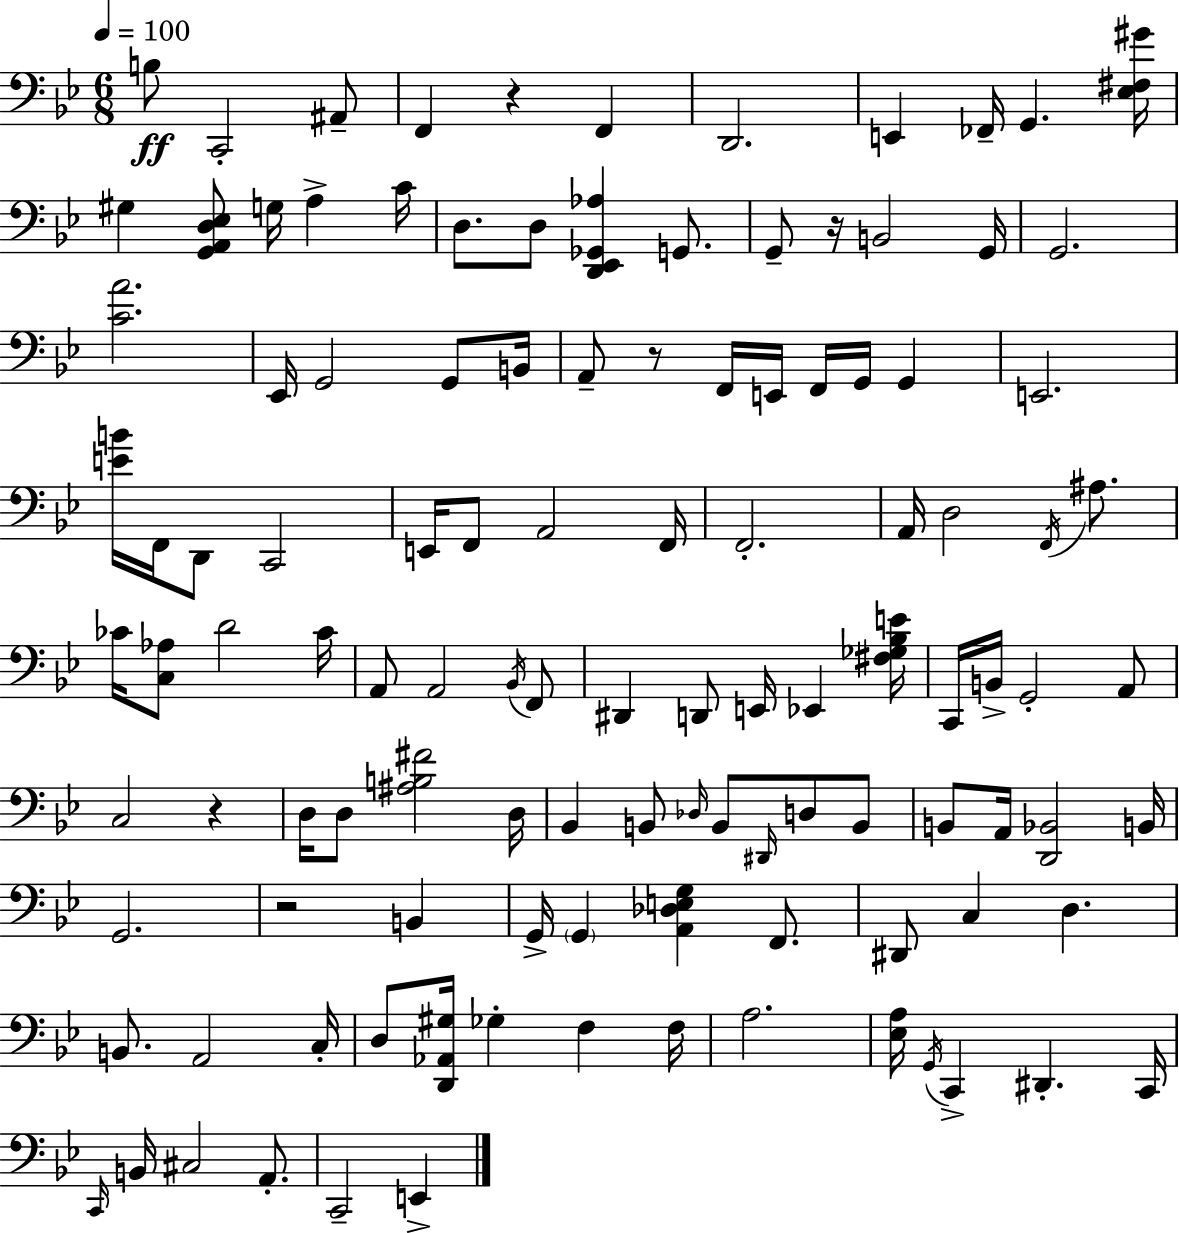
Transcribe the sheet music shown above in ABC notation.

X:1
T:
M:6/8
L:1/8
Q:1/4=100
K:Bb clef=bass
!ff!=B, .C,,4 !tenuto!^A,, | F,,2 z2 F,,2 | D,,6 | =E,,2 !tenuto!_F,,/2 G,,3 [_E,^F,^G]/2 |
^G,2 [=G,,A,,D,E,] =G,/2 !accent!A,2 C/2 | D,3/2 D, [D,,E,,_G,,_A,]2 =G,,3/2 | !tenuto!G,, z/2 =B,,4 G,,/2 | G,,6 |
[CA]6 | E,,/2 G,,4 G,, =B,,/2 | !tenuto!A,, z F,,/2 =E,,/2 F,,/2 G,,/2 G,,2 | =E,,6 |
[=E=B]/2 F,,/2 D,, C,,4 | =E,,/2 F,, A,,4 F,,/2 | .F,,6 | A,,/2 D,4 {/F,,/2} ^A,3/2 |
_C/2 [=C,_A,] D4 _C/2 | A,, A,,4 {/B,,/2} F,, | ^D,,2 =D,, =E,,/2 _E,,2 [^F,_G,B,=E]/2 | C,,/2 !accent!=B,,/2 .G,,4 A,, |
C,4 z2 | D,/2 D, [^A,=B,^F]4 D,/2 | B,,2 =B,, {_D,/2} =B,, {^D,,/2} =D, =B,, | =B,, A,,/2 [D,,_B,,]4 =B,,/2 |
G,,6 | z4 =B,,2 | !accent!G,,/2 G,,2 [A,,_D,=E,G,]2 F,,3/2 | ^D,, C,2 =D,3 |
=B,,3/2 A,,4 .C,/2 | D, [D,,_A,,^G,]/2 ._G,2 F,2 F,/2 | A,6 | [E,A,]/2 {/G,,/2} !accent!C,,2 .^D,,3 C,,/2 |
{C,,/2} =B,,/2 ^C,4 .A,,3/2 | !tenuto!C,,4 !accent!=E,,2 |]